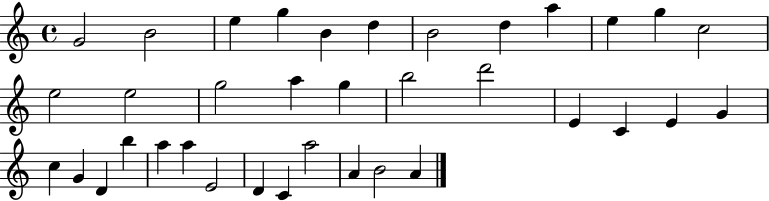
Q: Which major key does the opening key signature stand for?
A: C major